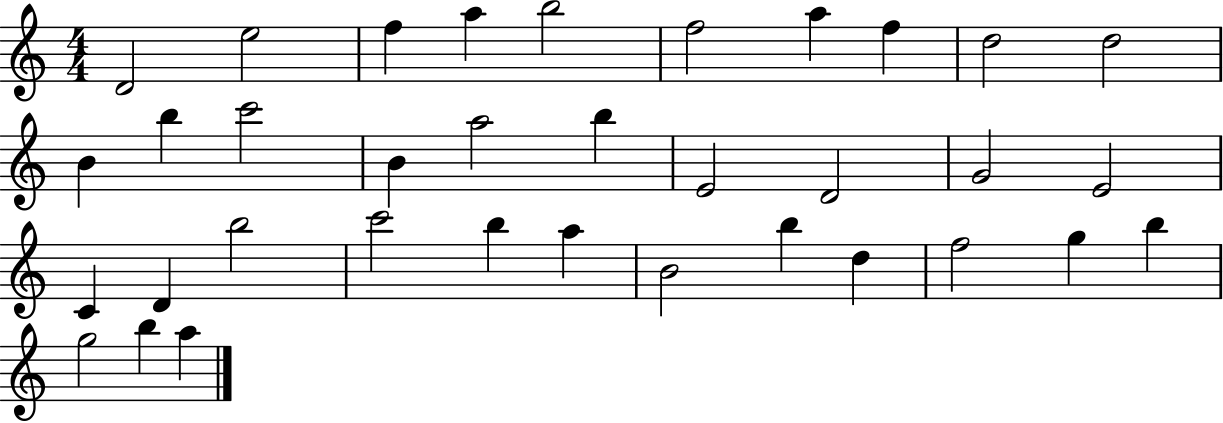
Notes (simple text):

D4/h E5/h F5/q A5/q B5/h F5/h A5/q F5/q D5/h D5/h B4/q B5/q C6/h B4/q A5/h B5/q E4/h D4/h G4/h E4/h C4/q D4/q B5/h C6/h B5/q A5/q B4/h B5/q D5/q F5/h G5/q B5/q G5/h B5/q A5/q